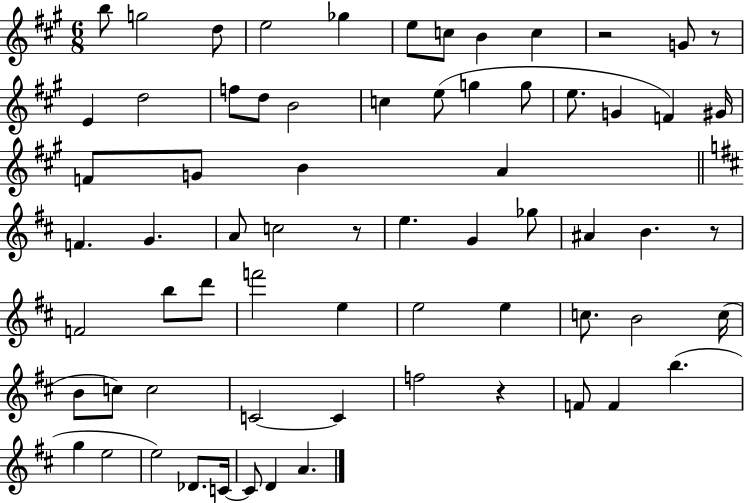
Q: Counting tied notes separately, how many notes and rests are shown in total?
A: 68